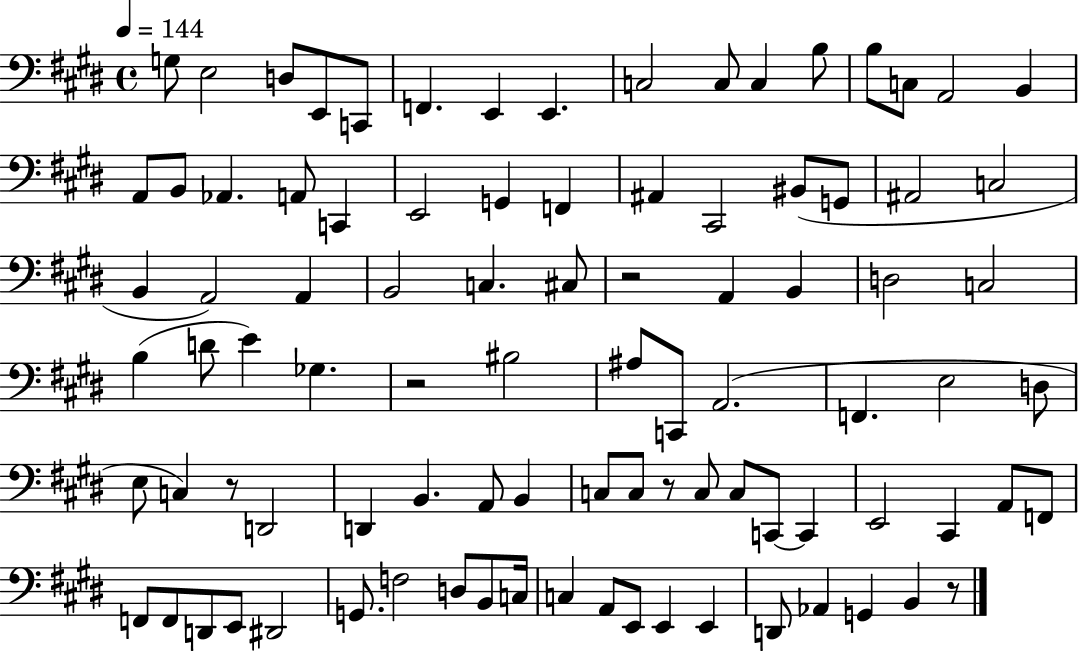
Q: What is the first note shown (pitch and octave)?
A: G3